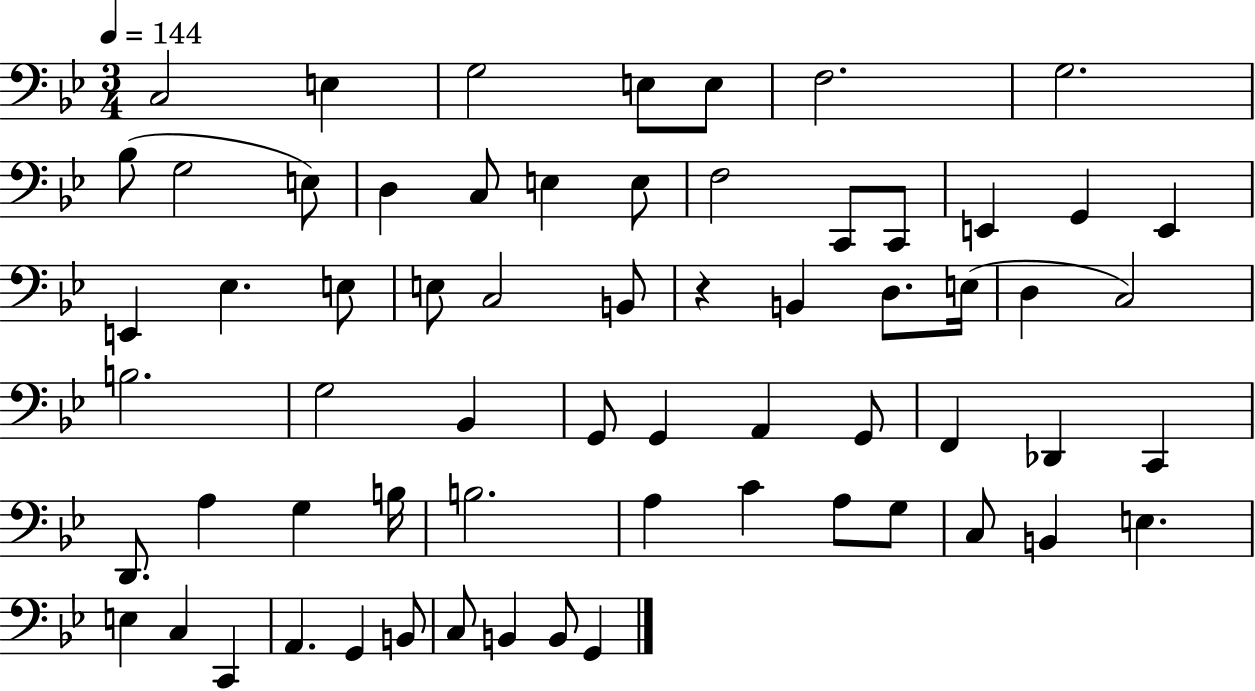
X:1
T:
M:3/4
L:1/8
Q:1/4=144
K:Bb clef=bass
C,4 =E,2 | G,4 =E, =E, | F,6 | G,6 |
(B, G,4 =E,) | D,2 C, =E,2 =E, | F,4 C,, C,, | =E,,2 G,,2 =E,,2 |
=E,,2 _E,3 =E, | =E, C,4 =B,, | z2 =B,,2 D,3/2 (=E,/2 | D,2 C,4) |
=B,6 | G,4 B,,2 | G,, G,,2 A,,2 G,, | F,,2 _D,,2 C,,2 |
D,,3/2 A,2 G,2 =B,/2 | =B,6 | A,2 C2 A, G, | C, =B,,2 =E,3 |
=E,2 C,2 C,,2 | A,,3 G,,2 =B,, | C, =B,,2 =B,, G,,2 |]